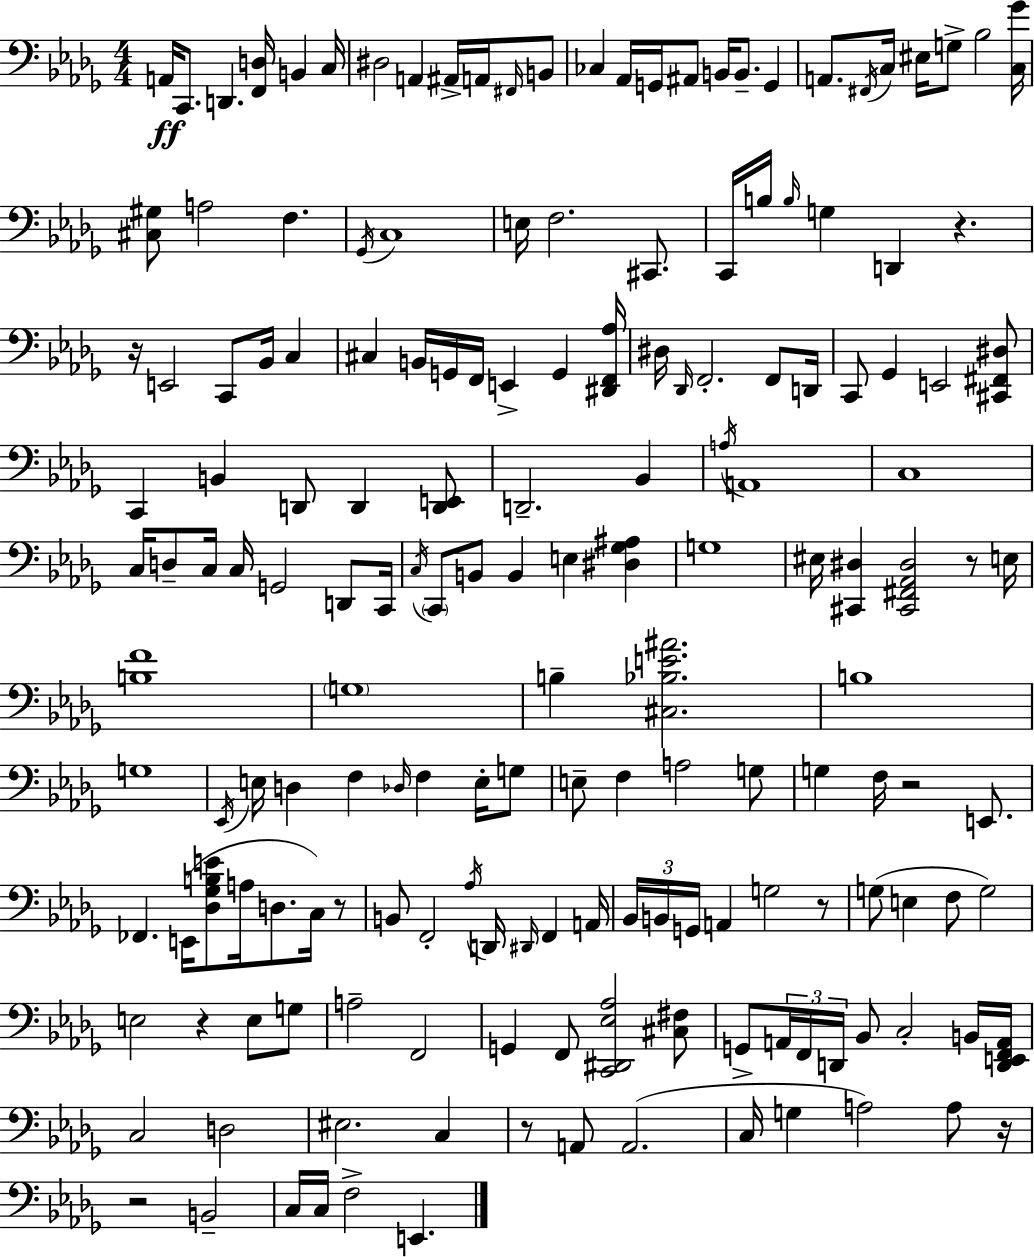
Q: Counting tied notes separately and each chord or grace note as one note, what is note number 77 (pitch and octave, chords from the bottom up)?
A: C3